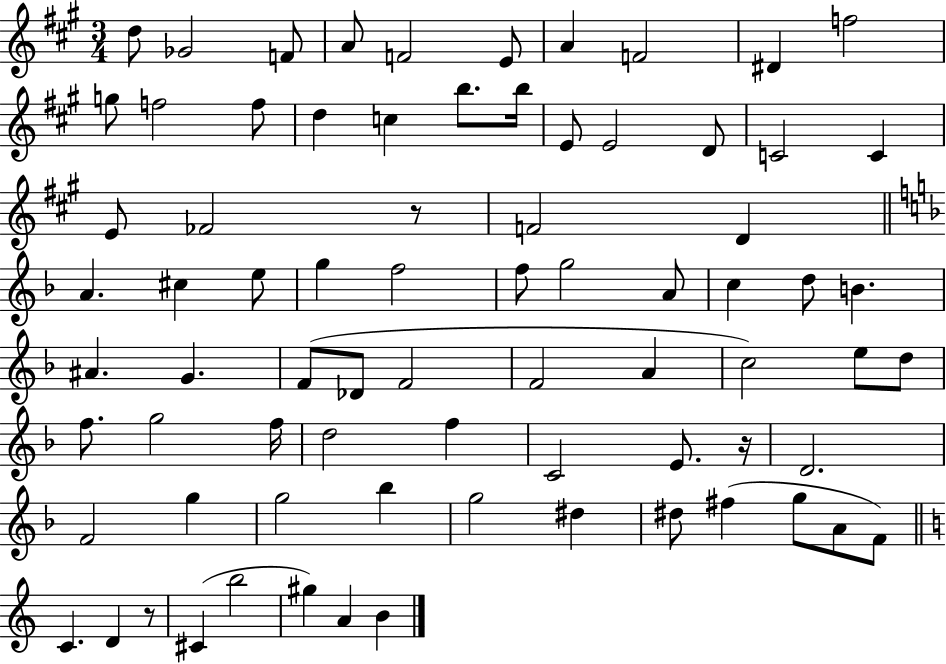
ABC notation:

X:1
T:
M:3/4
L:1/8
K:A
d _G4 =F | A =F4 E | A2 =F4 | ^D2 =f4 |
=g =f4 =f | d2 =c2 b3/2 b/2 | E E4 D | =C4 =C2 |
E _F4 z | =F4 D2 ||
K:F
A3 ^c2 e | g2 f4 | f g4 A | c2 d =B3 |
^A3 G3 | (F _D F4 | F4 A2 | c4) e d |
f3/2 g4 f/2 | d4 f2 | C4 E3/2 z/2 | D6 |
F4 g2 | g4 b2 | g4 ^d2 | ^d (^f2 g A =F) ||
K:Am
C3 D2 z | (^C2 b4 | ^g2) A2 B2 |]